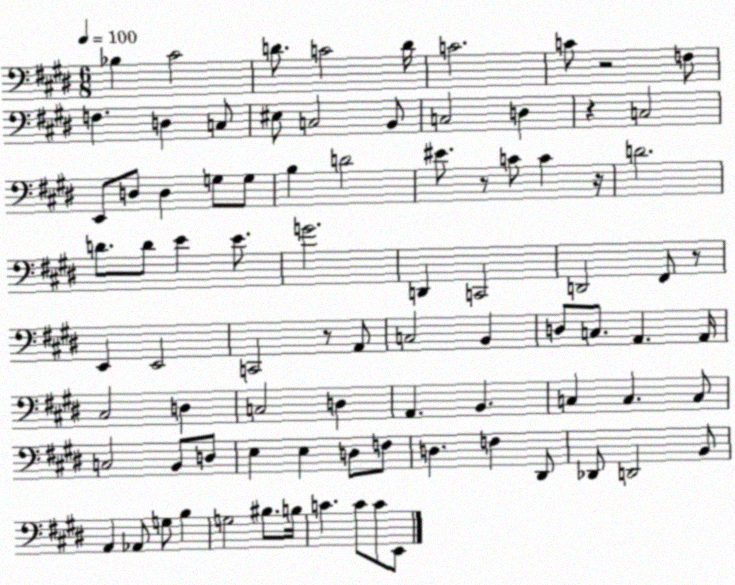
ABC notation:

X:1
T:
M:6/8
L:1/8
Q:1/4=100
K:E clef=bass
_B,2 C4 | =D3/2 =C4 =D/2 | =C6 | =C z4 =F, |
=F,3 =D,2 =C, | ^E, =C,4 B,, | =C,4 =D,2 | z2 =C,4 |
E,, =D, =D,2 =G, =G, | B,2 =D4 | ^E3/2 z =C =C2 z/2 | =D6 |
=D3/2 =D E2 E3/2 | =G6 | =D,,2 =C,,4 | =D,,4 F,, z |
E,,2 E,,4 | =C,,4 z A,, | =C,4 B,,2 | =D, =C,3/2 A,,3 A,,/2 |
C,4 =D,2 | =C,4 =D,2 | A,,3 B,,3 | =C,2 =C,3 =C, |
=C,4 B,, =D, | E,2 E,2 =D, =F, | =D,3 =F,2 ^D,, | _D,, =D,,4 B,, |
A,,2 _A,, =G, B,2 | =G,4 ^B,3/2 =B,/2 | =C3 =C =C E,, |]